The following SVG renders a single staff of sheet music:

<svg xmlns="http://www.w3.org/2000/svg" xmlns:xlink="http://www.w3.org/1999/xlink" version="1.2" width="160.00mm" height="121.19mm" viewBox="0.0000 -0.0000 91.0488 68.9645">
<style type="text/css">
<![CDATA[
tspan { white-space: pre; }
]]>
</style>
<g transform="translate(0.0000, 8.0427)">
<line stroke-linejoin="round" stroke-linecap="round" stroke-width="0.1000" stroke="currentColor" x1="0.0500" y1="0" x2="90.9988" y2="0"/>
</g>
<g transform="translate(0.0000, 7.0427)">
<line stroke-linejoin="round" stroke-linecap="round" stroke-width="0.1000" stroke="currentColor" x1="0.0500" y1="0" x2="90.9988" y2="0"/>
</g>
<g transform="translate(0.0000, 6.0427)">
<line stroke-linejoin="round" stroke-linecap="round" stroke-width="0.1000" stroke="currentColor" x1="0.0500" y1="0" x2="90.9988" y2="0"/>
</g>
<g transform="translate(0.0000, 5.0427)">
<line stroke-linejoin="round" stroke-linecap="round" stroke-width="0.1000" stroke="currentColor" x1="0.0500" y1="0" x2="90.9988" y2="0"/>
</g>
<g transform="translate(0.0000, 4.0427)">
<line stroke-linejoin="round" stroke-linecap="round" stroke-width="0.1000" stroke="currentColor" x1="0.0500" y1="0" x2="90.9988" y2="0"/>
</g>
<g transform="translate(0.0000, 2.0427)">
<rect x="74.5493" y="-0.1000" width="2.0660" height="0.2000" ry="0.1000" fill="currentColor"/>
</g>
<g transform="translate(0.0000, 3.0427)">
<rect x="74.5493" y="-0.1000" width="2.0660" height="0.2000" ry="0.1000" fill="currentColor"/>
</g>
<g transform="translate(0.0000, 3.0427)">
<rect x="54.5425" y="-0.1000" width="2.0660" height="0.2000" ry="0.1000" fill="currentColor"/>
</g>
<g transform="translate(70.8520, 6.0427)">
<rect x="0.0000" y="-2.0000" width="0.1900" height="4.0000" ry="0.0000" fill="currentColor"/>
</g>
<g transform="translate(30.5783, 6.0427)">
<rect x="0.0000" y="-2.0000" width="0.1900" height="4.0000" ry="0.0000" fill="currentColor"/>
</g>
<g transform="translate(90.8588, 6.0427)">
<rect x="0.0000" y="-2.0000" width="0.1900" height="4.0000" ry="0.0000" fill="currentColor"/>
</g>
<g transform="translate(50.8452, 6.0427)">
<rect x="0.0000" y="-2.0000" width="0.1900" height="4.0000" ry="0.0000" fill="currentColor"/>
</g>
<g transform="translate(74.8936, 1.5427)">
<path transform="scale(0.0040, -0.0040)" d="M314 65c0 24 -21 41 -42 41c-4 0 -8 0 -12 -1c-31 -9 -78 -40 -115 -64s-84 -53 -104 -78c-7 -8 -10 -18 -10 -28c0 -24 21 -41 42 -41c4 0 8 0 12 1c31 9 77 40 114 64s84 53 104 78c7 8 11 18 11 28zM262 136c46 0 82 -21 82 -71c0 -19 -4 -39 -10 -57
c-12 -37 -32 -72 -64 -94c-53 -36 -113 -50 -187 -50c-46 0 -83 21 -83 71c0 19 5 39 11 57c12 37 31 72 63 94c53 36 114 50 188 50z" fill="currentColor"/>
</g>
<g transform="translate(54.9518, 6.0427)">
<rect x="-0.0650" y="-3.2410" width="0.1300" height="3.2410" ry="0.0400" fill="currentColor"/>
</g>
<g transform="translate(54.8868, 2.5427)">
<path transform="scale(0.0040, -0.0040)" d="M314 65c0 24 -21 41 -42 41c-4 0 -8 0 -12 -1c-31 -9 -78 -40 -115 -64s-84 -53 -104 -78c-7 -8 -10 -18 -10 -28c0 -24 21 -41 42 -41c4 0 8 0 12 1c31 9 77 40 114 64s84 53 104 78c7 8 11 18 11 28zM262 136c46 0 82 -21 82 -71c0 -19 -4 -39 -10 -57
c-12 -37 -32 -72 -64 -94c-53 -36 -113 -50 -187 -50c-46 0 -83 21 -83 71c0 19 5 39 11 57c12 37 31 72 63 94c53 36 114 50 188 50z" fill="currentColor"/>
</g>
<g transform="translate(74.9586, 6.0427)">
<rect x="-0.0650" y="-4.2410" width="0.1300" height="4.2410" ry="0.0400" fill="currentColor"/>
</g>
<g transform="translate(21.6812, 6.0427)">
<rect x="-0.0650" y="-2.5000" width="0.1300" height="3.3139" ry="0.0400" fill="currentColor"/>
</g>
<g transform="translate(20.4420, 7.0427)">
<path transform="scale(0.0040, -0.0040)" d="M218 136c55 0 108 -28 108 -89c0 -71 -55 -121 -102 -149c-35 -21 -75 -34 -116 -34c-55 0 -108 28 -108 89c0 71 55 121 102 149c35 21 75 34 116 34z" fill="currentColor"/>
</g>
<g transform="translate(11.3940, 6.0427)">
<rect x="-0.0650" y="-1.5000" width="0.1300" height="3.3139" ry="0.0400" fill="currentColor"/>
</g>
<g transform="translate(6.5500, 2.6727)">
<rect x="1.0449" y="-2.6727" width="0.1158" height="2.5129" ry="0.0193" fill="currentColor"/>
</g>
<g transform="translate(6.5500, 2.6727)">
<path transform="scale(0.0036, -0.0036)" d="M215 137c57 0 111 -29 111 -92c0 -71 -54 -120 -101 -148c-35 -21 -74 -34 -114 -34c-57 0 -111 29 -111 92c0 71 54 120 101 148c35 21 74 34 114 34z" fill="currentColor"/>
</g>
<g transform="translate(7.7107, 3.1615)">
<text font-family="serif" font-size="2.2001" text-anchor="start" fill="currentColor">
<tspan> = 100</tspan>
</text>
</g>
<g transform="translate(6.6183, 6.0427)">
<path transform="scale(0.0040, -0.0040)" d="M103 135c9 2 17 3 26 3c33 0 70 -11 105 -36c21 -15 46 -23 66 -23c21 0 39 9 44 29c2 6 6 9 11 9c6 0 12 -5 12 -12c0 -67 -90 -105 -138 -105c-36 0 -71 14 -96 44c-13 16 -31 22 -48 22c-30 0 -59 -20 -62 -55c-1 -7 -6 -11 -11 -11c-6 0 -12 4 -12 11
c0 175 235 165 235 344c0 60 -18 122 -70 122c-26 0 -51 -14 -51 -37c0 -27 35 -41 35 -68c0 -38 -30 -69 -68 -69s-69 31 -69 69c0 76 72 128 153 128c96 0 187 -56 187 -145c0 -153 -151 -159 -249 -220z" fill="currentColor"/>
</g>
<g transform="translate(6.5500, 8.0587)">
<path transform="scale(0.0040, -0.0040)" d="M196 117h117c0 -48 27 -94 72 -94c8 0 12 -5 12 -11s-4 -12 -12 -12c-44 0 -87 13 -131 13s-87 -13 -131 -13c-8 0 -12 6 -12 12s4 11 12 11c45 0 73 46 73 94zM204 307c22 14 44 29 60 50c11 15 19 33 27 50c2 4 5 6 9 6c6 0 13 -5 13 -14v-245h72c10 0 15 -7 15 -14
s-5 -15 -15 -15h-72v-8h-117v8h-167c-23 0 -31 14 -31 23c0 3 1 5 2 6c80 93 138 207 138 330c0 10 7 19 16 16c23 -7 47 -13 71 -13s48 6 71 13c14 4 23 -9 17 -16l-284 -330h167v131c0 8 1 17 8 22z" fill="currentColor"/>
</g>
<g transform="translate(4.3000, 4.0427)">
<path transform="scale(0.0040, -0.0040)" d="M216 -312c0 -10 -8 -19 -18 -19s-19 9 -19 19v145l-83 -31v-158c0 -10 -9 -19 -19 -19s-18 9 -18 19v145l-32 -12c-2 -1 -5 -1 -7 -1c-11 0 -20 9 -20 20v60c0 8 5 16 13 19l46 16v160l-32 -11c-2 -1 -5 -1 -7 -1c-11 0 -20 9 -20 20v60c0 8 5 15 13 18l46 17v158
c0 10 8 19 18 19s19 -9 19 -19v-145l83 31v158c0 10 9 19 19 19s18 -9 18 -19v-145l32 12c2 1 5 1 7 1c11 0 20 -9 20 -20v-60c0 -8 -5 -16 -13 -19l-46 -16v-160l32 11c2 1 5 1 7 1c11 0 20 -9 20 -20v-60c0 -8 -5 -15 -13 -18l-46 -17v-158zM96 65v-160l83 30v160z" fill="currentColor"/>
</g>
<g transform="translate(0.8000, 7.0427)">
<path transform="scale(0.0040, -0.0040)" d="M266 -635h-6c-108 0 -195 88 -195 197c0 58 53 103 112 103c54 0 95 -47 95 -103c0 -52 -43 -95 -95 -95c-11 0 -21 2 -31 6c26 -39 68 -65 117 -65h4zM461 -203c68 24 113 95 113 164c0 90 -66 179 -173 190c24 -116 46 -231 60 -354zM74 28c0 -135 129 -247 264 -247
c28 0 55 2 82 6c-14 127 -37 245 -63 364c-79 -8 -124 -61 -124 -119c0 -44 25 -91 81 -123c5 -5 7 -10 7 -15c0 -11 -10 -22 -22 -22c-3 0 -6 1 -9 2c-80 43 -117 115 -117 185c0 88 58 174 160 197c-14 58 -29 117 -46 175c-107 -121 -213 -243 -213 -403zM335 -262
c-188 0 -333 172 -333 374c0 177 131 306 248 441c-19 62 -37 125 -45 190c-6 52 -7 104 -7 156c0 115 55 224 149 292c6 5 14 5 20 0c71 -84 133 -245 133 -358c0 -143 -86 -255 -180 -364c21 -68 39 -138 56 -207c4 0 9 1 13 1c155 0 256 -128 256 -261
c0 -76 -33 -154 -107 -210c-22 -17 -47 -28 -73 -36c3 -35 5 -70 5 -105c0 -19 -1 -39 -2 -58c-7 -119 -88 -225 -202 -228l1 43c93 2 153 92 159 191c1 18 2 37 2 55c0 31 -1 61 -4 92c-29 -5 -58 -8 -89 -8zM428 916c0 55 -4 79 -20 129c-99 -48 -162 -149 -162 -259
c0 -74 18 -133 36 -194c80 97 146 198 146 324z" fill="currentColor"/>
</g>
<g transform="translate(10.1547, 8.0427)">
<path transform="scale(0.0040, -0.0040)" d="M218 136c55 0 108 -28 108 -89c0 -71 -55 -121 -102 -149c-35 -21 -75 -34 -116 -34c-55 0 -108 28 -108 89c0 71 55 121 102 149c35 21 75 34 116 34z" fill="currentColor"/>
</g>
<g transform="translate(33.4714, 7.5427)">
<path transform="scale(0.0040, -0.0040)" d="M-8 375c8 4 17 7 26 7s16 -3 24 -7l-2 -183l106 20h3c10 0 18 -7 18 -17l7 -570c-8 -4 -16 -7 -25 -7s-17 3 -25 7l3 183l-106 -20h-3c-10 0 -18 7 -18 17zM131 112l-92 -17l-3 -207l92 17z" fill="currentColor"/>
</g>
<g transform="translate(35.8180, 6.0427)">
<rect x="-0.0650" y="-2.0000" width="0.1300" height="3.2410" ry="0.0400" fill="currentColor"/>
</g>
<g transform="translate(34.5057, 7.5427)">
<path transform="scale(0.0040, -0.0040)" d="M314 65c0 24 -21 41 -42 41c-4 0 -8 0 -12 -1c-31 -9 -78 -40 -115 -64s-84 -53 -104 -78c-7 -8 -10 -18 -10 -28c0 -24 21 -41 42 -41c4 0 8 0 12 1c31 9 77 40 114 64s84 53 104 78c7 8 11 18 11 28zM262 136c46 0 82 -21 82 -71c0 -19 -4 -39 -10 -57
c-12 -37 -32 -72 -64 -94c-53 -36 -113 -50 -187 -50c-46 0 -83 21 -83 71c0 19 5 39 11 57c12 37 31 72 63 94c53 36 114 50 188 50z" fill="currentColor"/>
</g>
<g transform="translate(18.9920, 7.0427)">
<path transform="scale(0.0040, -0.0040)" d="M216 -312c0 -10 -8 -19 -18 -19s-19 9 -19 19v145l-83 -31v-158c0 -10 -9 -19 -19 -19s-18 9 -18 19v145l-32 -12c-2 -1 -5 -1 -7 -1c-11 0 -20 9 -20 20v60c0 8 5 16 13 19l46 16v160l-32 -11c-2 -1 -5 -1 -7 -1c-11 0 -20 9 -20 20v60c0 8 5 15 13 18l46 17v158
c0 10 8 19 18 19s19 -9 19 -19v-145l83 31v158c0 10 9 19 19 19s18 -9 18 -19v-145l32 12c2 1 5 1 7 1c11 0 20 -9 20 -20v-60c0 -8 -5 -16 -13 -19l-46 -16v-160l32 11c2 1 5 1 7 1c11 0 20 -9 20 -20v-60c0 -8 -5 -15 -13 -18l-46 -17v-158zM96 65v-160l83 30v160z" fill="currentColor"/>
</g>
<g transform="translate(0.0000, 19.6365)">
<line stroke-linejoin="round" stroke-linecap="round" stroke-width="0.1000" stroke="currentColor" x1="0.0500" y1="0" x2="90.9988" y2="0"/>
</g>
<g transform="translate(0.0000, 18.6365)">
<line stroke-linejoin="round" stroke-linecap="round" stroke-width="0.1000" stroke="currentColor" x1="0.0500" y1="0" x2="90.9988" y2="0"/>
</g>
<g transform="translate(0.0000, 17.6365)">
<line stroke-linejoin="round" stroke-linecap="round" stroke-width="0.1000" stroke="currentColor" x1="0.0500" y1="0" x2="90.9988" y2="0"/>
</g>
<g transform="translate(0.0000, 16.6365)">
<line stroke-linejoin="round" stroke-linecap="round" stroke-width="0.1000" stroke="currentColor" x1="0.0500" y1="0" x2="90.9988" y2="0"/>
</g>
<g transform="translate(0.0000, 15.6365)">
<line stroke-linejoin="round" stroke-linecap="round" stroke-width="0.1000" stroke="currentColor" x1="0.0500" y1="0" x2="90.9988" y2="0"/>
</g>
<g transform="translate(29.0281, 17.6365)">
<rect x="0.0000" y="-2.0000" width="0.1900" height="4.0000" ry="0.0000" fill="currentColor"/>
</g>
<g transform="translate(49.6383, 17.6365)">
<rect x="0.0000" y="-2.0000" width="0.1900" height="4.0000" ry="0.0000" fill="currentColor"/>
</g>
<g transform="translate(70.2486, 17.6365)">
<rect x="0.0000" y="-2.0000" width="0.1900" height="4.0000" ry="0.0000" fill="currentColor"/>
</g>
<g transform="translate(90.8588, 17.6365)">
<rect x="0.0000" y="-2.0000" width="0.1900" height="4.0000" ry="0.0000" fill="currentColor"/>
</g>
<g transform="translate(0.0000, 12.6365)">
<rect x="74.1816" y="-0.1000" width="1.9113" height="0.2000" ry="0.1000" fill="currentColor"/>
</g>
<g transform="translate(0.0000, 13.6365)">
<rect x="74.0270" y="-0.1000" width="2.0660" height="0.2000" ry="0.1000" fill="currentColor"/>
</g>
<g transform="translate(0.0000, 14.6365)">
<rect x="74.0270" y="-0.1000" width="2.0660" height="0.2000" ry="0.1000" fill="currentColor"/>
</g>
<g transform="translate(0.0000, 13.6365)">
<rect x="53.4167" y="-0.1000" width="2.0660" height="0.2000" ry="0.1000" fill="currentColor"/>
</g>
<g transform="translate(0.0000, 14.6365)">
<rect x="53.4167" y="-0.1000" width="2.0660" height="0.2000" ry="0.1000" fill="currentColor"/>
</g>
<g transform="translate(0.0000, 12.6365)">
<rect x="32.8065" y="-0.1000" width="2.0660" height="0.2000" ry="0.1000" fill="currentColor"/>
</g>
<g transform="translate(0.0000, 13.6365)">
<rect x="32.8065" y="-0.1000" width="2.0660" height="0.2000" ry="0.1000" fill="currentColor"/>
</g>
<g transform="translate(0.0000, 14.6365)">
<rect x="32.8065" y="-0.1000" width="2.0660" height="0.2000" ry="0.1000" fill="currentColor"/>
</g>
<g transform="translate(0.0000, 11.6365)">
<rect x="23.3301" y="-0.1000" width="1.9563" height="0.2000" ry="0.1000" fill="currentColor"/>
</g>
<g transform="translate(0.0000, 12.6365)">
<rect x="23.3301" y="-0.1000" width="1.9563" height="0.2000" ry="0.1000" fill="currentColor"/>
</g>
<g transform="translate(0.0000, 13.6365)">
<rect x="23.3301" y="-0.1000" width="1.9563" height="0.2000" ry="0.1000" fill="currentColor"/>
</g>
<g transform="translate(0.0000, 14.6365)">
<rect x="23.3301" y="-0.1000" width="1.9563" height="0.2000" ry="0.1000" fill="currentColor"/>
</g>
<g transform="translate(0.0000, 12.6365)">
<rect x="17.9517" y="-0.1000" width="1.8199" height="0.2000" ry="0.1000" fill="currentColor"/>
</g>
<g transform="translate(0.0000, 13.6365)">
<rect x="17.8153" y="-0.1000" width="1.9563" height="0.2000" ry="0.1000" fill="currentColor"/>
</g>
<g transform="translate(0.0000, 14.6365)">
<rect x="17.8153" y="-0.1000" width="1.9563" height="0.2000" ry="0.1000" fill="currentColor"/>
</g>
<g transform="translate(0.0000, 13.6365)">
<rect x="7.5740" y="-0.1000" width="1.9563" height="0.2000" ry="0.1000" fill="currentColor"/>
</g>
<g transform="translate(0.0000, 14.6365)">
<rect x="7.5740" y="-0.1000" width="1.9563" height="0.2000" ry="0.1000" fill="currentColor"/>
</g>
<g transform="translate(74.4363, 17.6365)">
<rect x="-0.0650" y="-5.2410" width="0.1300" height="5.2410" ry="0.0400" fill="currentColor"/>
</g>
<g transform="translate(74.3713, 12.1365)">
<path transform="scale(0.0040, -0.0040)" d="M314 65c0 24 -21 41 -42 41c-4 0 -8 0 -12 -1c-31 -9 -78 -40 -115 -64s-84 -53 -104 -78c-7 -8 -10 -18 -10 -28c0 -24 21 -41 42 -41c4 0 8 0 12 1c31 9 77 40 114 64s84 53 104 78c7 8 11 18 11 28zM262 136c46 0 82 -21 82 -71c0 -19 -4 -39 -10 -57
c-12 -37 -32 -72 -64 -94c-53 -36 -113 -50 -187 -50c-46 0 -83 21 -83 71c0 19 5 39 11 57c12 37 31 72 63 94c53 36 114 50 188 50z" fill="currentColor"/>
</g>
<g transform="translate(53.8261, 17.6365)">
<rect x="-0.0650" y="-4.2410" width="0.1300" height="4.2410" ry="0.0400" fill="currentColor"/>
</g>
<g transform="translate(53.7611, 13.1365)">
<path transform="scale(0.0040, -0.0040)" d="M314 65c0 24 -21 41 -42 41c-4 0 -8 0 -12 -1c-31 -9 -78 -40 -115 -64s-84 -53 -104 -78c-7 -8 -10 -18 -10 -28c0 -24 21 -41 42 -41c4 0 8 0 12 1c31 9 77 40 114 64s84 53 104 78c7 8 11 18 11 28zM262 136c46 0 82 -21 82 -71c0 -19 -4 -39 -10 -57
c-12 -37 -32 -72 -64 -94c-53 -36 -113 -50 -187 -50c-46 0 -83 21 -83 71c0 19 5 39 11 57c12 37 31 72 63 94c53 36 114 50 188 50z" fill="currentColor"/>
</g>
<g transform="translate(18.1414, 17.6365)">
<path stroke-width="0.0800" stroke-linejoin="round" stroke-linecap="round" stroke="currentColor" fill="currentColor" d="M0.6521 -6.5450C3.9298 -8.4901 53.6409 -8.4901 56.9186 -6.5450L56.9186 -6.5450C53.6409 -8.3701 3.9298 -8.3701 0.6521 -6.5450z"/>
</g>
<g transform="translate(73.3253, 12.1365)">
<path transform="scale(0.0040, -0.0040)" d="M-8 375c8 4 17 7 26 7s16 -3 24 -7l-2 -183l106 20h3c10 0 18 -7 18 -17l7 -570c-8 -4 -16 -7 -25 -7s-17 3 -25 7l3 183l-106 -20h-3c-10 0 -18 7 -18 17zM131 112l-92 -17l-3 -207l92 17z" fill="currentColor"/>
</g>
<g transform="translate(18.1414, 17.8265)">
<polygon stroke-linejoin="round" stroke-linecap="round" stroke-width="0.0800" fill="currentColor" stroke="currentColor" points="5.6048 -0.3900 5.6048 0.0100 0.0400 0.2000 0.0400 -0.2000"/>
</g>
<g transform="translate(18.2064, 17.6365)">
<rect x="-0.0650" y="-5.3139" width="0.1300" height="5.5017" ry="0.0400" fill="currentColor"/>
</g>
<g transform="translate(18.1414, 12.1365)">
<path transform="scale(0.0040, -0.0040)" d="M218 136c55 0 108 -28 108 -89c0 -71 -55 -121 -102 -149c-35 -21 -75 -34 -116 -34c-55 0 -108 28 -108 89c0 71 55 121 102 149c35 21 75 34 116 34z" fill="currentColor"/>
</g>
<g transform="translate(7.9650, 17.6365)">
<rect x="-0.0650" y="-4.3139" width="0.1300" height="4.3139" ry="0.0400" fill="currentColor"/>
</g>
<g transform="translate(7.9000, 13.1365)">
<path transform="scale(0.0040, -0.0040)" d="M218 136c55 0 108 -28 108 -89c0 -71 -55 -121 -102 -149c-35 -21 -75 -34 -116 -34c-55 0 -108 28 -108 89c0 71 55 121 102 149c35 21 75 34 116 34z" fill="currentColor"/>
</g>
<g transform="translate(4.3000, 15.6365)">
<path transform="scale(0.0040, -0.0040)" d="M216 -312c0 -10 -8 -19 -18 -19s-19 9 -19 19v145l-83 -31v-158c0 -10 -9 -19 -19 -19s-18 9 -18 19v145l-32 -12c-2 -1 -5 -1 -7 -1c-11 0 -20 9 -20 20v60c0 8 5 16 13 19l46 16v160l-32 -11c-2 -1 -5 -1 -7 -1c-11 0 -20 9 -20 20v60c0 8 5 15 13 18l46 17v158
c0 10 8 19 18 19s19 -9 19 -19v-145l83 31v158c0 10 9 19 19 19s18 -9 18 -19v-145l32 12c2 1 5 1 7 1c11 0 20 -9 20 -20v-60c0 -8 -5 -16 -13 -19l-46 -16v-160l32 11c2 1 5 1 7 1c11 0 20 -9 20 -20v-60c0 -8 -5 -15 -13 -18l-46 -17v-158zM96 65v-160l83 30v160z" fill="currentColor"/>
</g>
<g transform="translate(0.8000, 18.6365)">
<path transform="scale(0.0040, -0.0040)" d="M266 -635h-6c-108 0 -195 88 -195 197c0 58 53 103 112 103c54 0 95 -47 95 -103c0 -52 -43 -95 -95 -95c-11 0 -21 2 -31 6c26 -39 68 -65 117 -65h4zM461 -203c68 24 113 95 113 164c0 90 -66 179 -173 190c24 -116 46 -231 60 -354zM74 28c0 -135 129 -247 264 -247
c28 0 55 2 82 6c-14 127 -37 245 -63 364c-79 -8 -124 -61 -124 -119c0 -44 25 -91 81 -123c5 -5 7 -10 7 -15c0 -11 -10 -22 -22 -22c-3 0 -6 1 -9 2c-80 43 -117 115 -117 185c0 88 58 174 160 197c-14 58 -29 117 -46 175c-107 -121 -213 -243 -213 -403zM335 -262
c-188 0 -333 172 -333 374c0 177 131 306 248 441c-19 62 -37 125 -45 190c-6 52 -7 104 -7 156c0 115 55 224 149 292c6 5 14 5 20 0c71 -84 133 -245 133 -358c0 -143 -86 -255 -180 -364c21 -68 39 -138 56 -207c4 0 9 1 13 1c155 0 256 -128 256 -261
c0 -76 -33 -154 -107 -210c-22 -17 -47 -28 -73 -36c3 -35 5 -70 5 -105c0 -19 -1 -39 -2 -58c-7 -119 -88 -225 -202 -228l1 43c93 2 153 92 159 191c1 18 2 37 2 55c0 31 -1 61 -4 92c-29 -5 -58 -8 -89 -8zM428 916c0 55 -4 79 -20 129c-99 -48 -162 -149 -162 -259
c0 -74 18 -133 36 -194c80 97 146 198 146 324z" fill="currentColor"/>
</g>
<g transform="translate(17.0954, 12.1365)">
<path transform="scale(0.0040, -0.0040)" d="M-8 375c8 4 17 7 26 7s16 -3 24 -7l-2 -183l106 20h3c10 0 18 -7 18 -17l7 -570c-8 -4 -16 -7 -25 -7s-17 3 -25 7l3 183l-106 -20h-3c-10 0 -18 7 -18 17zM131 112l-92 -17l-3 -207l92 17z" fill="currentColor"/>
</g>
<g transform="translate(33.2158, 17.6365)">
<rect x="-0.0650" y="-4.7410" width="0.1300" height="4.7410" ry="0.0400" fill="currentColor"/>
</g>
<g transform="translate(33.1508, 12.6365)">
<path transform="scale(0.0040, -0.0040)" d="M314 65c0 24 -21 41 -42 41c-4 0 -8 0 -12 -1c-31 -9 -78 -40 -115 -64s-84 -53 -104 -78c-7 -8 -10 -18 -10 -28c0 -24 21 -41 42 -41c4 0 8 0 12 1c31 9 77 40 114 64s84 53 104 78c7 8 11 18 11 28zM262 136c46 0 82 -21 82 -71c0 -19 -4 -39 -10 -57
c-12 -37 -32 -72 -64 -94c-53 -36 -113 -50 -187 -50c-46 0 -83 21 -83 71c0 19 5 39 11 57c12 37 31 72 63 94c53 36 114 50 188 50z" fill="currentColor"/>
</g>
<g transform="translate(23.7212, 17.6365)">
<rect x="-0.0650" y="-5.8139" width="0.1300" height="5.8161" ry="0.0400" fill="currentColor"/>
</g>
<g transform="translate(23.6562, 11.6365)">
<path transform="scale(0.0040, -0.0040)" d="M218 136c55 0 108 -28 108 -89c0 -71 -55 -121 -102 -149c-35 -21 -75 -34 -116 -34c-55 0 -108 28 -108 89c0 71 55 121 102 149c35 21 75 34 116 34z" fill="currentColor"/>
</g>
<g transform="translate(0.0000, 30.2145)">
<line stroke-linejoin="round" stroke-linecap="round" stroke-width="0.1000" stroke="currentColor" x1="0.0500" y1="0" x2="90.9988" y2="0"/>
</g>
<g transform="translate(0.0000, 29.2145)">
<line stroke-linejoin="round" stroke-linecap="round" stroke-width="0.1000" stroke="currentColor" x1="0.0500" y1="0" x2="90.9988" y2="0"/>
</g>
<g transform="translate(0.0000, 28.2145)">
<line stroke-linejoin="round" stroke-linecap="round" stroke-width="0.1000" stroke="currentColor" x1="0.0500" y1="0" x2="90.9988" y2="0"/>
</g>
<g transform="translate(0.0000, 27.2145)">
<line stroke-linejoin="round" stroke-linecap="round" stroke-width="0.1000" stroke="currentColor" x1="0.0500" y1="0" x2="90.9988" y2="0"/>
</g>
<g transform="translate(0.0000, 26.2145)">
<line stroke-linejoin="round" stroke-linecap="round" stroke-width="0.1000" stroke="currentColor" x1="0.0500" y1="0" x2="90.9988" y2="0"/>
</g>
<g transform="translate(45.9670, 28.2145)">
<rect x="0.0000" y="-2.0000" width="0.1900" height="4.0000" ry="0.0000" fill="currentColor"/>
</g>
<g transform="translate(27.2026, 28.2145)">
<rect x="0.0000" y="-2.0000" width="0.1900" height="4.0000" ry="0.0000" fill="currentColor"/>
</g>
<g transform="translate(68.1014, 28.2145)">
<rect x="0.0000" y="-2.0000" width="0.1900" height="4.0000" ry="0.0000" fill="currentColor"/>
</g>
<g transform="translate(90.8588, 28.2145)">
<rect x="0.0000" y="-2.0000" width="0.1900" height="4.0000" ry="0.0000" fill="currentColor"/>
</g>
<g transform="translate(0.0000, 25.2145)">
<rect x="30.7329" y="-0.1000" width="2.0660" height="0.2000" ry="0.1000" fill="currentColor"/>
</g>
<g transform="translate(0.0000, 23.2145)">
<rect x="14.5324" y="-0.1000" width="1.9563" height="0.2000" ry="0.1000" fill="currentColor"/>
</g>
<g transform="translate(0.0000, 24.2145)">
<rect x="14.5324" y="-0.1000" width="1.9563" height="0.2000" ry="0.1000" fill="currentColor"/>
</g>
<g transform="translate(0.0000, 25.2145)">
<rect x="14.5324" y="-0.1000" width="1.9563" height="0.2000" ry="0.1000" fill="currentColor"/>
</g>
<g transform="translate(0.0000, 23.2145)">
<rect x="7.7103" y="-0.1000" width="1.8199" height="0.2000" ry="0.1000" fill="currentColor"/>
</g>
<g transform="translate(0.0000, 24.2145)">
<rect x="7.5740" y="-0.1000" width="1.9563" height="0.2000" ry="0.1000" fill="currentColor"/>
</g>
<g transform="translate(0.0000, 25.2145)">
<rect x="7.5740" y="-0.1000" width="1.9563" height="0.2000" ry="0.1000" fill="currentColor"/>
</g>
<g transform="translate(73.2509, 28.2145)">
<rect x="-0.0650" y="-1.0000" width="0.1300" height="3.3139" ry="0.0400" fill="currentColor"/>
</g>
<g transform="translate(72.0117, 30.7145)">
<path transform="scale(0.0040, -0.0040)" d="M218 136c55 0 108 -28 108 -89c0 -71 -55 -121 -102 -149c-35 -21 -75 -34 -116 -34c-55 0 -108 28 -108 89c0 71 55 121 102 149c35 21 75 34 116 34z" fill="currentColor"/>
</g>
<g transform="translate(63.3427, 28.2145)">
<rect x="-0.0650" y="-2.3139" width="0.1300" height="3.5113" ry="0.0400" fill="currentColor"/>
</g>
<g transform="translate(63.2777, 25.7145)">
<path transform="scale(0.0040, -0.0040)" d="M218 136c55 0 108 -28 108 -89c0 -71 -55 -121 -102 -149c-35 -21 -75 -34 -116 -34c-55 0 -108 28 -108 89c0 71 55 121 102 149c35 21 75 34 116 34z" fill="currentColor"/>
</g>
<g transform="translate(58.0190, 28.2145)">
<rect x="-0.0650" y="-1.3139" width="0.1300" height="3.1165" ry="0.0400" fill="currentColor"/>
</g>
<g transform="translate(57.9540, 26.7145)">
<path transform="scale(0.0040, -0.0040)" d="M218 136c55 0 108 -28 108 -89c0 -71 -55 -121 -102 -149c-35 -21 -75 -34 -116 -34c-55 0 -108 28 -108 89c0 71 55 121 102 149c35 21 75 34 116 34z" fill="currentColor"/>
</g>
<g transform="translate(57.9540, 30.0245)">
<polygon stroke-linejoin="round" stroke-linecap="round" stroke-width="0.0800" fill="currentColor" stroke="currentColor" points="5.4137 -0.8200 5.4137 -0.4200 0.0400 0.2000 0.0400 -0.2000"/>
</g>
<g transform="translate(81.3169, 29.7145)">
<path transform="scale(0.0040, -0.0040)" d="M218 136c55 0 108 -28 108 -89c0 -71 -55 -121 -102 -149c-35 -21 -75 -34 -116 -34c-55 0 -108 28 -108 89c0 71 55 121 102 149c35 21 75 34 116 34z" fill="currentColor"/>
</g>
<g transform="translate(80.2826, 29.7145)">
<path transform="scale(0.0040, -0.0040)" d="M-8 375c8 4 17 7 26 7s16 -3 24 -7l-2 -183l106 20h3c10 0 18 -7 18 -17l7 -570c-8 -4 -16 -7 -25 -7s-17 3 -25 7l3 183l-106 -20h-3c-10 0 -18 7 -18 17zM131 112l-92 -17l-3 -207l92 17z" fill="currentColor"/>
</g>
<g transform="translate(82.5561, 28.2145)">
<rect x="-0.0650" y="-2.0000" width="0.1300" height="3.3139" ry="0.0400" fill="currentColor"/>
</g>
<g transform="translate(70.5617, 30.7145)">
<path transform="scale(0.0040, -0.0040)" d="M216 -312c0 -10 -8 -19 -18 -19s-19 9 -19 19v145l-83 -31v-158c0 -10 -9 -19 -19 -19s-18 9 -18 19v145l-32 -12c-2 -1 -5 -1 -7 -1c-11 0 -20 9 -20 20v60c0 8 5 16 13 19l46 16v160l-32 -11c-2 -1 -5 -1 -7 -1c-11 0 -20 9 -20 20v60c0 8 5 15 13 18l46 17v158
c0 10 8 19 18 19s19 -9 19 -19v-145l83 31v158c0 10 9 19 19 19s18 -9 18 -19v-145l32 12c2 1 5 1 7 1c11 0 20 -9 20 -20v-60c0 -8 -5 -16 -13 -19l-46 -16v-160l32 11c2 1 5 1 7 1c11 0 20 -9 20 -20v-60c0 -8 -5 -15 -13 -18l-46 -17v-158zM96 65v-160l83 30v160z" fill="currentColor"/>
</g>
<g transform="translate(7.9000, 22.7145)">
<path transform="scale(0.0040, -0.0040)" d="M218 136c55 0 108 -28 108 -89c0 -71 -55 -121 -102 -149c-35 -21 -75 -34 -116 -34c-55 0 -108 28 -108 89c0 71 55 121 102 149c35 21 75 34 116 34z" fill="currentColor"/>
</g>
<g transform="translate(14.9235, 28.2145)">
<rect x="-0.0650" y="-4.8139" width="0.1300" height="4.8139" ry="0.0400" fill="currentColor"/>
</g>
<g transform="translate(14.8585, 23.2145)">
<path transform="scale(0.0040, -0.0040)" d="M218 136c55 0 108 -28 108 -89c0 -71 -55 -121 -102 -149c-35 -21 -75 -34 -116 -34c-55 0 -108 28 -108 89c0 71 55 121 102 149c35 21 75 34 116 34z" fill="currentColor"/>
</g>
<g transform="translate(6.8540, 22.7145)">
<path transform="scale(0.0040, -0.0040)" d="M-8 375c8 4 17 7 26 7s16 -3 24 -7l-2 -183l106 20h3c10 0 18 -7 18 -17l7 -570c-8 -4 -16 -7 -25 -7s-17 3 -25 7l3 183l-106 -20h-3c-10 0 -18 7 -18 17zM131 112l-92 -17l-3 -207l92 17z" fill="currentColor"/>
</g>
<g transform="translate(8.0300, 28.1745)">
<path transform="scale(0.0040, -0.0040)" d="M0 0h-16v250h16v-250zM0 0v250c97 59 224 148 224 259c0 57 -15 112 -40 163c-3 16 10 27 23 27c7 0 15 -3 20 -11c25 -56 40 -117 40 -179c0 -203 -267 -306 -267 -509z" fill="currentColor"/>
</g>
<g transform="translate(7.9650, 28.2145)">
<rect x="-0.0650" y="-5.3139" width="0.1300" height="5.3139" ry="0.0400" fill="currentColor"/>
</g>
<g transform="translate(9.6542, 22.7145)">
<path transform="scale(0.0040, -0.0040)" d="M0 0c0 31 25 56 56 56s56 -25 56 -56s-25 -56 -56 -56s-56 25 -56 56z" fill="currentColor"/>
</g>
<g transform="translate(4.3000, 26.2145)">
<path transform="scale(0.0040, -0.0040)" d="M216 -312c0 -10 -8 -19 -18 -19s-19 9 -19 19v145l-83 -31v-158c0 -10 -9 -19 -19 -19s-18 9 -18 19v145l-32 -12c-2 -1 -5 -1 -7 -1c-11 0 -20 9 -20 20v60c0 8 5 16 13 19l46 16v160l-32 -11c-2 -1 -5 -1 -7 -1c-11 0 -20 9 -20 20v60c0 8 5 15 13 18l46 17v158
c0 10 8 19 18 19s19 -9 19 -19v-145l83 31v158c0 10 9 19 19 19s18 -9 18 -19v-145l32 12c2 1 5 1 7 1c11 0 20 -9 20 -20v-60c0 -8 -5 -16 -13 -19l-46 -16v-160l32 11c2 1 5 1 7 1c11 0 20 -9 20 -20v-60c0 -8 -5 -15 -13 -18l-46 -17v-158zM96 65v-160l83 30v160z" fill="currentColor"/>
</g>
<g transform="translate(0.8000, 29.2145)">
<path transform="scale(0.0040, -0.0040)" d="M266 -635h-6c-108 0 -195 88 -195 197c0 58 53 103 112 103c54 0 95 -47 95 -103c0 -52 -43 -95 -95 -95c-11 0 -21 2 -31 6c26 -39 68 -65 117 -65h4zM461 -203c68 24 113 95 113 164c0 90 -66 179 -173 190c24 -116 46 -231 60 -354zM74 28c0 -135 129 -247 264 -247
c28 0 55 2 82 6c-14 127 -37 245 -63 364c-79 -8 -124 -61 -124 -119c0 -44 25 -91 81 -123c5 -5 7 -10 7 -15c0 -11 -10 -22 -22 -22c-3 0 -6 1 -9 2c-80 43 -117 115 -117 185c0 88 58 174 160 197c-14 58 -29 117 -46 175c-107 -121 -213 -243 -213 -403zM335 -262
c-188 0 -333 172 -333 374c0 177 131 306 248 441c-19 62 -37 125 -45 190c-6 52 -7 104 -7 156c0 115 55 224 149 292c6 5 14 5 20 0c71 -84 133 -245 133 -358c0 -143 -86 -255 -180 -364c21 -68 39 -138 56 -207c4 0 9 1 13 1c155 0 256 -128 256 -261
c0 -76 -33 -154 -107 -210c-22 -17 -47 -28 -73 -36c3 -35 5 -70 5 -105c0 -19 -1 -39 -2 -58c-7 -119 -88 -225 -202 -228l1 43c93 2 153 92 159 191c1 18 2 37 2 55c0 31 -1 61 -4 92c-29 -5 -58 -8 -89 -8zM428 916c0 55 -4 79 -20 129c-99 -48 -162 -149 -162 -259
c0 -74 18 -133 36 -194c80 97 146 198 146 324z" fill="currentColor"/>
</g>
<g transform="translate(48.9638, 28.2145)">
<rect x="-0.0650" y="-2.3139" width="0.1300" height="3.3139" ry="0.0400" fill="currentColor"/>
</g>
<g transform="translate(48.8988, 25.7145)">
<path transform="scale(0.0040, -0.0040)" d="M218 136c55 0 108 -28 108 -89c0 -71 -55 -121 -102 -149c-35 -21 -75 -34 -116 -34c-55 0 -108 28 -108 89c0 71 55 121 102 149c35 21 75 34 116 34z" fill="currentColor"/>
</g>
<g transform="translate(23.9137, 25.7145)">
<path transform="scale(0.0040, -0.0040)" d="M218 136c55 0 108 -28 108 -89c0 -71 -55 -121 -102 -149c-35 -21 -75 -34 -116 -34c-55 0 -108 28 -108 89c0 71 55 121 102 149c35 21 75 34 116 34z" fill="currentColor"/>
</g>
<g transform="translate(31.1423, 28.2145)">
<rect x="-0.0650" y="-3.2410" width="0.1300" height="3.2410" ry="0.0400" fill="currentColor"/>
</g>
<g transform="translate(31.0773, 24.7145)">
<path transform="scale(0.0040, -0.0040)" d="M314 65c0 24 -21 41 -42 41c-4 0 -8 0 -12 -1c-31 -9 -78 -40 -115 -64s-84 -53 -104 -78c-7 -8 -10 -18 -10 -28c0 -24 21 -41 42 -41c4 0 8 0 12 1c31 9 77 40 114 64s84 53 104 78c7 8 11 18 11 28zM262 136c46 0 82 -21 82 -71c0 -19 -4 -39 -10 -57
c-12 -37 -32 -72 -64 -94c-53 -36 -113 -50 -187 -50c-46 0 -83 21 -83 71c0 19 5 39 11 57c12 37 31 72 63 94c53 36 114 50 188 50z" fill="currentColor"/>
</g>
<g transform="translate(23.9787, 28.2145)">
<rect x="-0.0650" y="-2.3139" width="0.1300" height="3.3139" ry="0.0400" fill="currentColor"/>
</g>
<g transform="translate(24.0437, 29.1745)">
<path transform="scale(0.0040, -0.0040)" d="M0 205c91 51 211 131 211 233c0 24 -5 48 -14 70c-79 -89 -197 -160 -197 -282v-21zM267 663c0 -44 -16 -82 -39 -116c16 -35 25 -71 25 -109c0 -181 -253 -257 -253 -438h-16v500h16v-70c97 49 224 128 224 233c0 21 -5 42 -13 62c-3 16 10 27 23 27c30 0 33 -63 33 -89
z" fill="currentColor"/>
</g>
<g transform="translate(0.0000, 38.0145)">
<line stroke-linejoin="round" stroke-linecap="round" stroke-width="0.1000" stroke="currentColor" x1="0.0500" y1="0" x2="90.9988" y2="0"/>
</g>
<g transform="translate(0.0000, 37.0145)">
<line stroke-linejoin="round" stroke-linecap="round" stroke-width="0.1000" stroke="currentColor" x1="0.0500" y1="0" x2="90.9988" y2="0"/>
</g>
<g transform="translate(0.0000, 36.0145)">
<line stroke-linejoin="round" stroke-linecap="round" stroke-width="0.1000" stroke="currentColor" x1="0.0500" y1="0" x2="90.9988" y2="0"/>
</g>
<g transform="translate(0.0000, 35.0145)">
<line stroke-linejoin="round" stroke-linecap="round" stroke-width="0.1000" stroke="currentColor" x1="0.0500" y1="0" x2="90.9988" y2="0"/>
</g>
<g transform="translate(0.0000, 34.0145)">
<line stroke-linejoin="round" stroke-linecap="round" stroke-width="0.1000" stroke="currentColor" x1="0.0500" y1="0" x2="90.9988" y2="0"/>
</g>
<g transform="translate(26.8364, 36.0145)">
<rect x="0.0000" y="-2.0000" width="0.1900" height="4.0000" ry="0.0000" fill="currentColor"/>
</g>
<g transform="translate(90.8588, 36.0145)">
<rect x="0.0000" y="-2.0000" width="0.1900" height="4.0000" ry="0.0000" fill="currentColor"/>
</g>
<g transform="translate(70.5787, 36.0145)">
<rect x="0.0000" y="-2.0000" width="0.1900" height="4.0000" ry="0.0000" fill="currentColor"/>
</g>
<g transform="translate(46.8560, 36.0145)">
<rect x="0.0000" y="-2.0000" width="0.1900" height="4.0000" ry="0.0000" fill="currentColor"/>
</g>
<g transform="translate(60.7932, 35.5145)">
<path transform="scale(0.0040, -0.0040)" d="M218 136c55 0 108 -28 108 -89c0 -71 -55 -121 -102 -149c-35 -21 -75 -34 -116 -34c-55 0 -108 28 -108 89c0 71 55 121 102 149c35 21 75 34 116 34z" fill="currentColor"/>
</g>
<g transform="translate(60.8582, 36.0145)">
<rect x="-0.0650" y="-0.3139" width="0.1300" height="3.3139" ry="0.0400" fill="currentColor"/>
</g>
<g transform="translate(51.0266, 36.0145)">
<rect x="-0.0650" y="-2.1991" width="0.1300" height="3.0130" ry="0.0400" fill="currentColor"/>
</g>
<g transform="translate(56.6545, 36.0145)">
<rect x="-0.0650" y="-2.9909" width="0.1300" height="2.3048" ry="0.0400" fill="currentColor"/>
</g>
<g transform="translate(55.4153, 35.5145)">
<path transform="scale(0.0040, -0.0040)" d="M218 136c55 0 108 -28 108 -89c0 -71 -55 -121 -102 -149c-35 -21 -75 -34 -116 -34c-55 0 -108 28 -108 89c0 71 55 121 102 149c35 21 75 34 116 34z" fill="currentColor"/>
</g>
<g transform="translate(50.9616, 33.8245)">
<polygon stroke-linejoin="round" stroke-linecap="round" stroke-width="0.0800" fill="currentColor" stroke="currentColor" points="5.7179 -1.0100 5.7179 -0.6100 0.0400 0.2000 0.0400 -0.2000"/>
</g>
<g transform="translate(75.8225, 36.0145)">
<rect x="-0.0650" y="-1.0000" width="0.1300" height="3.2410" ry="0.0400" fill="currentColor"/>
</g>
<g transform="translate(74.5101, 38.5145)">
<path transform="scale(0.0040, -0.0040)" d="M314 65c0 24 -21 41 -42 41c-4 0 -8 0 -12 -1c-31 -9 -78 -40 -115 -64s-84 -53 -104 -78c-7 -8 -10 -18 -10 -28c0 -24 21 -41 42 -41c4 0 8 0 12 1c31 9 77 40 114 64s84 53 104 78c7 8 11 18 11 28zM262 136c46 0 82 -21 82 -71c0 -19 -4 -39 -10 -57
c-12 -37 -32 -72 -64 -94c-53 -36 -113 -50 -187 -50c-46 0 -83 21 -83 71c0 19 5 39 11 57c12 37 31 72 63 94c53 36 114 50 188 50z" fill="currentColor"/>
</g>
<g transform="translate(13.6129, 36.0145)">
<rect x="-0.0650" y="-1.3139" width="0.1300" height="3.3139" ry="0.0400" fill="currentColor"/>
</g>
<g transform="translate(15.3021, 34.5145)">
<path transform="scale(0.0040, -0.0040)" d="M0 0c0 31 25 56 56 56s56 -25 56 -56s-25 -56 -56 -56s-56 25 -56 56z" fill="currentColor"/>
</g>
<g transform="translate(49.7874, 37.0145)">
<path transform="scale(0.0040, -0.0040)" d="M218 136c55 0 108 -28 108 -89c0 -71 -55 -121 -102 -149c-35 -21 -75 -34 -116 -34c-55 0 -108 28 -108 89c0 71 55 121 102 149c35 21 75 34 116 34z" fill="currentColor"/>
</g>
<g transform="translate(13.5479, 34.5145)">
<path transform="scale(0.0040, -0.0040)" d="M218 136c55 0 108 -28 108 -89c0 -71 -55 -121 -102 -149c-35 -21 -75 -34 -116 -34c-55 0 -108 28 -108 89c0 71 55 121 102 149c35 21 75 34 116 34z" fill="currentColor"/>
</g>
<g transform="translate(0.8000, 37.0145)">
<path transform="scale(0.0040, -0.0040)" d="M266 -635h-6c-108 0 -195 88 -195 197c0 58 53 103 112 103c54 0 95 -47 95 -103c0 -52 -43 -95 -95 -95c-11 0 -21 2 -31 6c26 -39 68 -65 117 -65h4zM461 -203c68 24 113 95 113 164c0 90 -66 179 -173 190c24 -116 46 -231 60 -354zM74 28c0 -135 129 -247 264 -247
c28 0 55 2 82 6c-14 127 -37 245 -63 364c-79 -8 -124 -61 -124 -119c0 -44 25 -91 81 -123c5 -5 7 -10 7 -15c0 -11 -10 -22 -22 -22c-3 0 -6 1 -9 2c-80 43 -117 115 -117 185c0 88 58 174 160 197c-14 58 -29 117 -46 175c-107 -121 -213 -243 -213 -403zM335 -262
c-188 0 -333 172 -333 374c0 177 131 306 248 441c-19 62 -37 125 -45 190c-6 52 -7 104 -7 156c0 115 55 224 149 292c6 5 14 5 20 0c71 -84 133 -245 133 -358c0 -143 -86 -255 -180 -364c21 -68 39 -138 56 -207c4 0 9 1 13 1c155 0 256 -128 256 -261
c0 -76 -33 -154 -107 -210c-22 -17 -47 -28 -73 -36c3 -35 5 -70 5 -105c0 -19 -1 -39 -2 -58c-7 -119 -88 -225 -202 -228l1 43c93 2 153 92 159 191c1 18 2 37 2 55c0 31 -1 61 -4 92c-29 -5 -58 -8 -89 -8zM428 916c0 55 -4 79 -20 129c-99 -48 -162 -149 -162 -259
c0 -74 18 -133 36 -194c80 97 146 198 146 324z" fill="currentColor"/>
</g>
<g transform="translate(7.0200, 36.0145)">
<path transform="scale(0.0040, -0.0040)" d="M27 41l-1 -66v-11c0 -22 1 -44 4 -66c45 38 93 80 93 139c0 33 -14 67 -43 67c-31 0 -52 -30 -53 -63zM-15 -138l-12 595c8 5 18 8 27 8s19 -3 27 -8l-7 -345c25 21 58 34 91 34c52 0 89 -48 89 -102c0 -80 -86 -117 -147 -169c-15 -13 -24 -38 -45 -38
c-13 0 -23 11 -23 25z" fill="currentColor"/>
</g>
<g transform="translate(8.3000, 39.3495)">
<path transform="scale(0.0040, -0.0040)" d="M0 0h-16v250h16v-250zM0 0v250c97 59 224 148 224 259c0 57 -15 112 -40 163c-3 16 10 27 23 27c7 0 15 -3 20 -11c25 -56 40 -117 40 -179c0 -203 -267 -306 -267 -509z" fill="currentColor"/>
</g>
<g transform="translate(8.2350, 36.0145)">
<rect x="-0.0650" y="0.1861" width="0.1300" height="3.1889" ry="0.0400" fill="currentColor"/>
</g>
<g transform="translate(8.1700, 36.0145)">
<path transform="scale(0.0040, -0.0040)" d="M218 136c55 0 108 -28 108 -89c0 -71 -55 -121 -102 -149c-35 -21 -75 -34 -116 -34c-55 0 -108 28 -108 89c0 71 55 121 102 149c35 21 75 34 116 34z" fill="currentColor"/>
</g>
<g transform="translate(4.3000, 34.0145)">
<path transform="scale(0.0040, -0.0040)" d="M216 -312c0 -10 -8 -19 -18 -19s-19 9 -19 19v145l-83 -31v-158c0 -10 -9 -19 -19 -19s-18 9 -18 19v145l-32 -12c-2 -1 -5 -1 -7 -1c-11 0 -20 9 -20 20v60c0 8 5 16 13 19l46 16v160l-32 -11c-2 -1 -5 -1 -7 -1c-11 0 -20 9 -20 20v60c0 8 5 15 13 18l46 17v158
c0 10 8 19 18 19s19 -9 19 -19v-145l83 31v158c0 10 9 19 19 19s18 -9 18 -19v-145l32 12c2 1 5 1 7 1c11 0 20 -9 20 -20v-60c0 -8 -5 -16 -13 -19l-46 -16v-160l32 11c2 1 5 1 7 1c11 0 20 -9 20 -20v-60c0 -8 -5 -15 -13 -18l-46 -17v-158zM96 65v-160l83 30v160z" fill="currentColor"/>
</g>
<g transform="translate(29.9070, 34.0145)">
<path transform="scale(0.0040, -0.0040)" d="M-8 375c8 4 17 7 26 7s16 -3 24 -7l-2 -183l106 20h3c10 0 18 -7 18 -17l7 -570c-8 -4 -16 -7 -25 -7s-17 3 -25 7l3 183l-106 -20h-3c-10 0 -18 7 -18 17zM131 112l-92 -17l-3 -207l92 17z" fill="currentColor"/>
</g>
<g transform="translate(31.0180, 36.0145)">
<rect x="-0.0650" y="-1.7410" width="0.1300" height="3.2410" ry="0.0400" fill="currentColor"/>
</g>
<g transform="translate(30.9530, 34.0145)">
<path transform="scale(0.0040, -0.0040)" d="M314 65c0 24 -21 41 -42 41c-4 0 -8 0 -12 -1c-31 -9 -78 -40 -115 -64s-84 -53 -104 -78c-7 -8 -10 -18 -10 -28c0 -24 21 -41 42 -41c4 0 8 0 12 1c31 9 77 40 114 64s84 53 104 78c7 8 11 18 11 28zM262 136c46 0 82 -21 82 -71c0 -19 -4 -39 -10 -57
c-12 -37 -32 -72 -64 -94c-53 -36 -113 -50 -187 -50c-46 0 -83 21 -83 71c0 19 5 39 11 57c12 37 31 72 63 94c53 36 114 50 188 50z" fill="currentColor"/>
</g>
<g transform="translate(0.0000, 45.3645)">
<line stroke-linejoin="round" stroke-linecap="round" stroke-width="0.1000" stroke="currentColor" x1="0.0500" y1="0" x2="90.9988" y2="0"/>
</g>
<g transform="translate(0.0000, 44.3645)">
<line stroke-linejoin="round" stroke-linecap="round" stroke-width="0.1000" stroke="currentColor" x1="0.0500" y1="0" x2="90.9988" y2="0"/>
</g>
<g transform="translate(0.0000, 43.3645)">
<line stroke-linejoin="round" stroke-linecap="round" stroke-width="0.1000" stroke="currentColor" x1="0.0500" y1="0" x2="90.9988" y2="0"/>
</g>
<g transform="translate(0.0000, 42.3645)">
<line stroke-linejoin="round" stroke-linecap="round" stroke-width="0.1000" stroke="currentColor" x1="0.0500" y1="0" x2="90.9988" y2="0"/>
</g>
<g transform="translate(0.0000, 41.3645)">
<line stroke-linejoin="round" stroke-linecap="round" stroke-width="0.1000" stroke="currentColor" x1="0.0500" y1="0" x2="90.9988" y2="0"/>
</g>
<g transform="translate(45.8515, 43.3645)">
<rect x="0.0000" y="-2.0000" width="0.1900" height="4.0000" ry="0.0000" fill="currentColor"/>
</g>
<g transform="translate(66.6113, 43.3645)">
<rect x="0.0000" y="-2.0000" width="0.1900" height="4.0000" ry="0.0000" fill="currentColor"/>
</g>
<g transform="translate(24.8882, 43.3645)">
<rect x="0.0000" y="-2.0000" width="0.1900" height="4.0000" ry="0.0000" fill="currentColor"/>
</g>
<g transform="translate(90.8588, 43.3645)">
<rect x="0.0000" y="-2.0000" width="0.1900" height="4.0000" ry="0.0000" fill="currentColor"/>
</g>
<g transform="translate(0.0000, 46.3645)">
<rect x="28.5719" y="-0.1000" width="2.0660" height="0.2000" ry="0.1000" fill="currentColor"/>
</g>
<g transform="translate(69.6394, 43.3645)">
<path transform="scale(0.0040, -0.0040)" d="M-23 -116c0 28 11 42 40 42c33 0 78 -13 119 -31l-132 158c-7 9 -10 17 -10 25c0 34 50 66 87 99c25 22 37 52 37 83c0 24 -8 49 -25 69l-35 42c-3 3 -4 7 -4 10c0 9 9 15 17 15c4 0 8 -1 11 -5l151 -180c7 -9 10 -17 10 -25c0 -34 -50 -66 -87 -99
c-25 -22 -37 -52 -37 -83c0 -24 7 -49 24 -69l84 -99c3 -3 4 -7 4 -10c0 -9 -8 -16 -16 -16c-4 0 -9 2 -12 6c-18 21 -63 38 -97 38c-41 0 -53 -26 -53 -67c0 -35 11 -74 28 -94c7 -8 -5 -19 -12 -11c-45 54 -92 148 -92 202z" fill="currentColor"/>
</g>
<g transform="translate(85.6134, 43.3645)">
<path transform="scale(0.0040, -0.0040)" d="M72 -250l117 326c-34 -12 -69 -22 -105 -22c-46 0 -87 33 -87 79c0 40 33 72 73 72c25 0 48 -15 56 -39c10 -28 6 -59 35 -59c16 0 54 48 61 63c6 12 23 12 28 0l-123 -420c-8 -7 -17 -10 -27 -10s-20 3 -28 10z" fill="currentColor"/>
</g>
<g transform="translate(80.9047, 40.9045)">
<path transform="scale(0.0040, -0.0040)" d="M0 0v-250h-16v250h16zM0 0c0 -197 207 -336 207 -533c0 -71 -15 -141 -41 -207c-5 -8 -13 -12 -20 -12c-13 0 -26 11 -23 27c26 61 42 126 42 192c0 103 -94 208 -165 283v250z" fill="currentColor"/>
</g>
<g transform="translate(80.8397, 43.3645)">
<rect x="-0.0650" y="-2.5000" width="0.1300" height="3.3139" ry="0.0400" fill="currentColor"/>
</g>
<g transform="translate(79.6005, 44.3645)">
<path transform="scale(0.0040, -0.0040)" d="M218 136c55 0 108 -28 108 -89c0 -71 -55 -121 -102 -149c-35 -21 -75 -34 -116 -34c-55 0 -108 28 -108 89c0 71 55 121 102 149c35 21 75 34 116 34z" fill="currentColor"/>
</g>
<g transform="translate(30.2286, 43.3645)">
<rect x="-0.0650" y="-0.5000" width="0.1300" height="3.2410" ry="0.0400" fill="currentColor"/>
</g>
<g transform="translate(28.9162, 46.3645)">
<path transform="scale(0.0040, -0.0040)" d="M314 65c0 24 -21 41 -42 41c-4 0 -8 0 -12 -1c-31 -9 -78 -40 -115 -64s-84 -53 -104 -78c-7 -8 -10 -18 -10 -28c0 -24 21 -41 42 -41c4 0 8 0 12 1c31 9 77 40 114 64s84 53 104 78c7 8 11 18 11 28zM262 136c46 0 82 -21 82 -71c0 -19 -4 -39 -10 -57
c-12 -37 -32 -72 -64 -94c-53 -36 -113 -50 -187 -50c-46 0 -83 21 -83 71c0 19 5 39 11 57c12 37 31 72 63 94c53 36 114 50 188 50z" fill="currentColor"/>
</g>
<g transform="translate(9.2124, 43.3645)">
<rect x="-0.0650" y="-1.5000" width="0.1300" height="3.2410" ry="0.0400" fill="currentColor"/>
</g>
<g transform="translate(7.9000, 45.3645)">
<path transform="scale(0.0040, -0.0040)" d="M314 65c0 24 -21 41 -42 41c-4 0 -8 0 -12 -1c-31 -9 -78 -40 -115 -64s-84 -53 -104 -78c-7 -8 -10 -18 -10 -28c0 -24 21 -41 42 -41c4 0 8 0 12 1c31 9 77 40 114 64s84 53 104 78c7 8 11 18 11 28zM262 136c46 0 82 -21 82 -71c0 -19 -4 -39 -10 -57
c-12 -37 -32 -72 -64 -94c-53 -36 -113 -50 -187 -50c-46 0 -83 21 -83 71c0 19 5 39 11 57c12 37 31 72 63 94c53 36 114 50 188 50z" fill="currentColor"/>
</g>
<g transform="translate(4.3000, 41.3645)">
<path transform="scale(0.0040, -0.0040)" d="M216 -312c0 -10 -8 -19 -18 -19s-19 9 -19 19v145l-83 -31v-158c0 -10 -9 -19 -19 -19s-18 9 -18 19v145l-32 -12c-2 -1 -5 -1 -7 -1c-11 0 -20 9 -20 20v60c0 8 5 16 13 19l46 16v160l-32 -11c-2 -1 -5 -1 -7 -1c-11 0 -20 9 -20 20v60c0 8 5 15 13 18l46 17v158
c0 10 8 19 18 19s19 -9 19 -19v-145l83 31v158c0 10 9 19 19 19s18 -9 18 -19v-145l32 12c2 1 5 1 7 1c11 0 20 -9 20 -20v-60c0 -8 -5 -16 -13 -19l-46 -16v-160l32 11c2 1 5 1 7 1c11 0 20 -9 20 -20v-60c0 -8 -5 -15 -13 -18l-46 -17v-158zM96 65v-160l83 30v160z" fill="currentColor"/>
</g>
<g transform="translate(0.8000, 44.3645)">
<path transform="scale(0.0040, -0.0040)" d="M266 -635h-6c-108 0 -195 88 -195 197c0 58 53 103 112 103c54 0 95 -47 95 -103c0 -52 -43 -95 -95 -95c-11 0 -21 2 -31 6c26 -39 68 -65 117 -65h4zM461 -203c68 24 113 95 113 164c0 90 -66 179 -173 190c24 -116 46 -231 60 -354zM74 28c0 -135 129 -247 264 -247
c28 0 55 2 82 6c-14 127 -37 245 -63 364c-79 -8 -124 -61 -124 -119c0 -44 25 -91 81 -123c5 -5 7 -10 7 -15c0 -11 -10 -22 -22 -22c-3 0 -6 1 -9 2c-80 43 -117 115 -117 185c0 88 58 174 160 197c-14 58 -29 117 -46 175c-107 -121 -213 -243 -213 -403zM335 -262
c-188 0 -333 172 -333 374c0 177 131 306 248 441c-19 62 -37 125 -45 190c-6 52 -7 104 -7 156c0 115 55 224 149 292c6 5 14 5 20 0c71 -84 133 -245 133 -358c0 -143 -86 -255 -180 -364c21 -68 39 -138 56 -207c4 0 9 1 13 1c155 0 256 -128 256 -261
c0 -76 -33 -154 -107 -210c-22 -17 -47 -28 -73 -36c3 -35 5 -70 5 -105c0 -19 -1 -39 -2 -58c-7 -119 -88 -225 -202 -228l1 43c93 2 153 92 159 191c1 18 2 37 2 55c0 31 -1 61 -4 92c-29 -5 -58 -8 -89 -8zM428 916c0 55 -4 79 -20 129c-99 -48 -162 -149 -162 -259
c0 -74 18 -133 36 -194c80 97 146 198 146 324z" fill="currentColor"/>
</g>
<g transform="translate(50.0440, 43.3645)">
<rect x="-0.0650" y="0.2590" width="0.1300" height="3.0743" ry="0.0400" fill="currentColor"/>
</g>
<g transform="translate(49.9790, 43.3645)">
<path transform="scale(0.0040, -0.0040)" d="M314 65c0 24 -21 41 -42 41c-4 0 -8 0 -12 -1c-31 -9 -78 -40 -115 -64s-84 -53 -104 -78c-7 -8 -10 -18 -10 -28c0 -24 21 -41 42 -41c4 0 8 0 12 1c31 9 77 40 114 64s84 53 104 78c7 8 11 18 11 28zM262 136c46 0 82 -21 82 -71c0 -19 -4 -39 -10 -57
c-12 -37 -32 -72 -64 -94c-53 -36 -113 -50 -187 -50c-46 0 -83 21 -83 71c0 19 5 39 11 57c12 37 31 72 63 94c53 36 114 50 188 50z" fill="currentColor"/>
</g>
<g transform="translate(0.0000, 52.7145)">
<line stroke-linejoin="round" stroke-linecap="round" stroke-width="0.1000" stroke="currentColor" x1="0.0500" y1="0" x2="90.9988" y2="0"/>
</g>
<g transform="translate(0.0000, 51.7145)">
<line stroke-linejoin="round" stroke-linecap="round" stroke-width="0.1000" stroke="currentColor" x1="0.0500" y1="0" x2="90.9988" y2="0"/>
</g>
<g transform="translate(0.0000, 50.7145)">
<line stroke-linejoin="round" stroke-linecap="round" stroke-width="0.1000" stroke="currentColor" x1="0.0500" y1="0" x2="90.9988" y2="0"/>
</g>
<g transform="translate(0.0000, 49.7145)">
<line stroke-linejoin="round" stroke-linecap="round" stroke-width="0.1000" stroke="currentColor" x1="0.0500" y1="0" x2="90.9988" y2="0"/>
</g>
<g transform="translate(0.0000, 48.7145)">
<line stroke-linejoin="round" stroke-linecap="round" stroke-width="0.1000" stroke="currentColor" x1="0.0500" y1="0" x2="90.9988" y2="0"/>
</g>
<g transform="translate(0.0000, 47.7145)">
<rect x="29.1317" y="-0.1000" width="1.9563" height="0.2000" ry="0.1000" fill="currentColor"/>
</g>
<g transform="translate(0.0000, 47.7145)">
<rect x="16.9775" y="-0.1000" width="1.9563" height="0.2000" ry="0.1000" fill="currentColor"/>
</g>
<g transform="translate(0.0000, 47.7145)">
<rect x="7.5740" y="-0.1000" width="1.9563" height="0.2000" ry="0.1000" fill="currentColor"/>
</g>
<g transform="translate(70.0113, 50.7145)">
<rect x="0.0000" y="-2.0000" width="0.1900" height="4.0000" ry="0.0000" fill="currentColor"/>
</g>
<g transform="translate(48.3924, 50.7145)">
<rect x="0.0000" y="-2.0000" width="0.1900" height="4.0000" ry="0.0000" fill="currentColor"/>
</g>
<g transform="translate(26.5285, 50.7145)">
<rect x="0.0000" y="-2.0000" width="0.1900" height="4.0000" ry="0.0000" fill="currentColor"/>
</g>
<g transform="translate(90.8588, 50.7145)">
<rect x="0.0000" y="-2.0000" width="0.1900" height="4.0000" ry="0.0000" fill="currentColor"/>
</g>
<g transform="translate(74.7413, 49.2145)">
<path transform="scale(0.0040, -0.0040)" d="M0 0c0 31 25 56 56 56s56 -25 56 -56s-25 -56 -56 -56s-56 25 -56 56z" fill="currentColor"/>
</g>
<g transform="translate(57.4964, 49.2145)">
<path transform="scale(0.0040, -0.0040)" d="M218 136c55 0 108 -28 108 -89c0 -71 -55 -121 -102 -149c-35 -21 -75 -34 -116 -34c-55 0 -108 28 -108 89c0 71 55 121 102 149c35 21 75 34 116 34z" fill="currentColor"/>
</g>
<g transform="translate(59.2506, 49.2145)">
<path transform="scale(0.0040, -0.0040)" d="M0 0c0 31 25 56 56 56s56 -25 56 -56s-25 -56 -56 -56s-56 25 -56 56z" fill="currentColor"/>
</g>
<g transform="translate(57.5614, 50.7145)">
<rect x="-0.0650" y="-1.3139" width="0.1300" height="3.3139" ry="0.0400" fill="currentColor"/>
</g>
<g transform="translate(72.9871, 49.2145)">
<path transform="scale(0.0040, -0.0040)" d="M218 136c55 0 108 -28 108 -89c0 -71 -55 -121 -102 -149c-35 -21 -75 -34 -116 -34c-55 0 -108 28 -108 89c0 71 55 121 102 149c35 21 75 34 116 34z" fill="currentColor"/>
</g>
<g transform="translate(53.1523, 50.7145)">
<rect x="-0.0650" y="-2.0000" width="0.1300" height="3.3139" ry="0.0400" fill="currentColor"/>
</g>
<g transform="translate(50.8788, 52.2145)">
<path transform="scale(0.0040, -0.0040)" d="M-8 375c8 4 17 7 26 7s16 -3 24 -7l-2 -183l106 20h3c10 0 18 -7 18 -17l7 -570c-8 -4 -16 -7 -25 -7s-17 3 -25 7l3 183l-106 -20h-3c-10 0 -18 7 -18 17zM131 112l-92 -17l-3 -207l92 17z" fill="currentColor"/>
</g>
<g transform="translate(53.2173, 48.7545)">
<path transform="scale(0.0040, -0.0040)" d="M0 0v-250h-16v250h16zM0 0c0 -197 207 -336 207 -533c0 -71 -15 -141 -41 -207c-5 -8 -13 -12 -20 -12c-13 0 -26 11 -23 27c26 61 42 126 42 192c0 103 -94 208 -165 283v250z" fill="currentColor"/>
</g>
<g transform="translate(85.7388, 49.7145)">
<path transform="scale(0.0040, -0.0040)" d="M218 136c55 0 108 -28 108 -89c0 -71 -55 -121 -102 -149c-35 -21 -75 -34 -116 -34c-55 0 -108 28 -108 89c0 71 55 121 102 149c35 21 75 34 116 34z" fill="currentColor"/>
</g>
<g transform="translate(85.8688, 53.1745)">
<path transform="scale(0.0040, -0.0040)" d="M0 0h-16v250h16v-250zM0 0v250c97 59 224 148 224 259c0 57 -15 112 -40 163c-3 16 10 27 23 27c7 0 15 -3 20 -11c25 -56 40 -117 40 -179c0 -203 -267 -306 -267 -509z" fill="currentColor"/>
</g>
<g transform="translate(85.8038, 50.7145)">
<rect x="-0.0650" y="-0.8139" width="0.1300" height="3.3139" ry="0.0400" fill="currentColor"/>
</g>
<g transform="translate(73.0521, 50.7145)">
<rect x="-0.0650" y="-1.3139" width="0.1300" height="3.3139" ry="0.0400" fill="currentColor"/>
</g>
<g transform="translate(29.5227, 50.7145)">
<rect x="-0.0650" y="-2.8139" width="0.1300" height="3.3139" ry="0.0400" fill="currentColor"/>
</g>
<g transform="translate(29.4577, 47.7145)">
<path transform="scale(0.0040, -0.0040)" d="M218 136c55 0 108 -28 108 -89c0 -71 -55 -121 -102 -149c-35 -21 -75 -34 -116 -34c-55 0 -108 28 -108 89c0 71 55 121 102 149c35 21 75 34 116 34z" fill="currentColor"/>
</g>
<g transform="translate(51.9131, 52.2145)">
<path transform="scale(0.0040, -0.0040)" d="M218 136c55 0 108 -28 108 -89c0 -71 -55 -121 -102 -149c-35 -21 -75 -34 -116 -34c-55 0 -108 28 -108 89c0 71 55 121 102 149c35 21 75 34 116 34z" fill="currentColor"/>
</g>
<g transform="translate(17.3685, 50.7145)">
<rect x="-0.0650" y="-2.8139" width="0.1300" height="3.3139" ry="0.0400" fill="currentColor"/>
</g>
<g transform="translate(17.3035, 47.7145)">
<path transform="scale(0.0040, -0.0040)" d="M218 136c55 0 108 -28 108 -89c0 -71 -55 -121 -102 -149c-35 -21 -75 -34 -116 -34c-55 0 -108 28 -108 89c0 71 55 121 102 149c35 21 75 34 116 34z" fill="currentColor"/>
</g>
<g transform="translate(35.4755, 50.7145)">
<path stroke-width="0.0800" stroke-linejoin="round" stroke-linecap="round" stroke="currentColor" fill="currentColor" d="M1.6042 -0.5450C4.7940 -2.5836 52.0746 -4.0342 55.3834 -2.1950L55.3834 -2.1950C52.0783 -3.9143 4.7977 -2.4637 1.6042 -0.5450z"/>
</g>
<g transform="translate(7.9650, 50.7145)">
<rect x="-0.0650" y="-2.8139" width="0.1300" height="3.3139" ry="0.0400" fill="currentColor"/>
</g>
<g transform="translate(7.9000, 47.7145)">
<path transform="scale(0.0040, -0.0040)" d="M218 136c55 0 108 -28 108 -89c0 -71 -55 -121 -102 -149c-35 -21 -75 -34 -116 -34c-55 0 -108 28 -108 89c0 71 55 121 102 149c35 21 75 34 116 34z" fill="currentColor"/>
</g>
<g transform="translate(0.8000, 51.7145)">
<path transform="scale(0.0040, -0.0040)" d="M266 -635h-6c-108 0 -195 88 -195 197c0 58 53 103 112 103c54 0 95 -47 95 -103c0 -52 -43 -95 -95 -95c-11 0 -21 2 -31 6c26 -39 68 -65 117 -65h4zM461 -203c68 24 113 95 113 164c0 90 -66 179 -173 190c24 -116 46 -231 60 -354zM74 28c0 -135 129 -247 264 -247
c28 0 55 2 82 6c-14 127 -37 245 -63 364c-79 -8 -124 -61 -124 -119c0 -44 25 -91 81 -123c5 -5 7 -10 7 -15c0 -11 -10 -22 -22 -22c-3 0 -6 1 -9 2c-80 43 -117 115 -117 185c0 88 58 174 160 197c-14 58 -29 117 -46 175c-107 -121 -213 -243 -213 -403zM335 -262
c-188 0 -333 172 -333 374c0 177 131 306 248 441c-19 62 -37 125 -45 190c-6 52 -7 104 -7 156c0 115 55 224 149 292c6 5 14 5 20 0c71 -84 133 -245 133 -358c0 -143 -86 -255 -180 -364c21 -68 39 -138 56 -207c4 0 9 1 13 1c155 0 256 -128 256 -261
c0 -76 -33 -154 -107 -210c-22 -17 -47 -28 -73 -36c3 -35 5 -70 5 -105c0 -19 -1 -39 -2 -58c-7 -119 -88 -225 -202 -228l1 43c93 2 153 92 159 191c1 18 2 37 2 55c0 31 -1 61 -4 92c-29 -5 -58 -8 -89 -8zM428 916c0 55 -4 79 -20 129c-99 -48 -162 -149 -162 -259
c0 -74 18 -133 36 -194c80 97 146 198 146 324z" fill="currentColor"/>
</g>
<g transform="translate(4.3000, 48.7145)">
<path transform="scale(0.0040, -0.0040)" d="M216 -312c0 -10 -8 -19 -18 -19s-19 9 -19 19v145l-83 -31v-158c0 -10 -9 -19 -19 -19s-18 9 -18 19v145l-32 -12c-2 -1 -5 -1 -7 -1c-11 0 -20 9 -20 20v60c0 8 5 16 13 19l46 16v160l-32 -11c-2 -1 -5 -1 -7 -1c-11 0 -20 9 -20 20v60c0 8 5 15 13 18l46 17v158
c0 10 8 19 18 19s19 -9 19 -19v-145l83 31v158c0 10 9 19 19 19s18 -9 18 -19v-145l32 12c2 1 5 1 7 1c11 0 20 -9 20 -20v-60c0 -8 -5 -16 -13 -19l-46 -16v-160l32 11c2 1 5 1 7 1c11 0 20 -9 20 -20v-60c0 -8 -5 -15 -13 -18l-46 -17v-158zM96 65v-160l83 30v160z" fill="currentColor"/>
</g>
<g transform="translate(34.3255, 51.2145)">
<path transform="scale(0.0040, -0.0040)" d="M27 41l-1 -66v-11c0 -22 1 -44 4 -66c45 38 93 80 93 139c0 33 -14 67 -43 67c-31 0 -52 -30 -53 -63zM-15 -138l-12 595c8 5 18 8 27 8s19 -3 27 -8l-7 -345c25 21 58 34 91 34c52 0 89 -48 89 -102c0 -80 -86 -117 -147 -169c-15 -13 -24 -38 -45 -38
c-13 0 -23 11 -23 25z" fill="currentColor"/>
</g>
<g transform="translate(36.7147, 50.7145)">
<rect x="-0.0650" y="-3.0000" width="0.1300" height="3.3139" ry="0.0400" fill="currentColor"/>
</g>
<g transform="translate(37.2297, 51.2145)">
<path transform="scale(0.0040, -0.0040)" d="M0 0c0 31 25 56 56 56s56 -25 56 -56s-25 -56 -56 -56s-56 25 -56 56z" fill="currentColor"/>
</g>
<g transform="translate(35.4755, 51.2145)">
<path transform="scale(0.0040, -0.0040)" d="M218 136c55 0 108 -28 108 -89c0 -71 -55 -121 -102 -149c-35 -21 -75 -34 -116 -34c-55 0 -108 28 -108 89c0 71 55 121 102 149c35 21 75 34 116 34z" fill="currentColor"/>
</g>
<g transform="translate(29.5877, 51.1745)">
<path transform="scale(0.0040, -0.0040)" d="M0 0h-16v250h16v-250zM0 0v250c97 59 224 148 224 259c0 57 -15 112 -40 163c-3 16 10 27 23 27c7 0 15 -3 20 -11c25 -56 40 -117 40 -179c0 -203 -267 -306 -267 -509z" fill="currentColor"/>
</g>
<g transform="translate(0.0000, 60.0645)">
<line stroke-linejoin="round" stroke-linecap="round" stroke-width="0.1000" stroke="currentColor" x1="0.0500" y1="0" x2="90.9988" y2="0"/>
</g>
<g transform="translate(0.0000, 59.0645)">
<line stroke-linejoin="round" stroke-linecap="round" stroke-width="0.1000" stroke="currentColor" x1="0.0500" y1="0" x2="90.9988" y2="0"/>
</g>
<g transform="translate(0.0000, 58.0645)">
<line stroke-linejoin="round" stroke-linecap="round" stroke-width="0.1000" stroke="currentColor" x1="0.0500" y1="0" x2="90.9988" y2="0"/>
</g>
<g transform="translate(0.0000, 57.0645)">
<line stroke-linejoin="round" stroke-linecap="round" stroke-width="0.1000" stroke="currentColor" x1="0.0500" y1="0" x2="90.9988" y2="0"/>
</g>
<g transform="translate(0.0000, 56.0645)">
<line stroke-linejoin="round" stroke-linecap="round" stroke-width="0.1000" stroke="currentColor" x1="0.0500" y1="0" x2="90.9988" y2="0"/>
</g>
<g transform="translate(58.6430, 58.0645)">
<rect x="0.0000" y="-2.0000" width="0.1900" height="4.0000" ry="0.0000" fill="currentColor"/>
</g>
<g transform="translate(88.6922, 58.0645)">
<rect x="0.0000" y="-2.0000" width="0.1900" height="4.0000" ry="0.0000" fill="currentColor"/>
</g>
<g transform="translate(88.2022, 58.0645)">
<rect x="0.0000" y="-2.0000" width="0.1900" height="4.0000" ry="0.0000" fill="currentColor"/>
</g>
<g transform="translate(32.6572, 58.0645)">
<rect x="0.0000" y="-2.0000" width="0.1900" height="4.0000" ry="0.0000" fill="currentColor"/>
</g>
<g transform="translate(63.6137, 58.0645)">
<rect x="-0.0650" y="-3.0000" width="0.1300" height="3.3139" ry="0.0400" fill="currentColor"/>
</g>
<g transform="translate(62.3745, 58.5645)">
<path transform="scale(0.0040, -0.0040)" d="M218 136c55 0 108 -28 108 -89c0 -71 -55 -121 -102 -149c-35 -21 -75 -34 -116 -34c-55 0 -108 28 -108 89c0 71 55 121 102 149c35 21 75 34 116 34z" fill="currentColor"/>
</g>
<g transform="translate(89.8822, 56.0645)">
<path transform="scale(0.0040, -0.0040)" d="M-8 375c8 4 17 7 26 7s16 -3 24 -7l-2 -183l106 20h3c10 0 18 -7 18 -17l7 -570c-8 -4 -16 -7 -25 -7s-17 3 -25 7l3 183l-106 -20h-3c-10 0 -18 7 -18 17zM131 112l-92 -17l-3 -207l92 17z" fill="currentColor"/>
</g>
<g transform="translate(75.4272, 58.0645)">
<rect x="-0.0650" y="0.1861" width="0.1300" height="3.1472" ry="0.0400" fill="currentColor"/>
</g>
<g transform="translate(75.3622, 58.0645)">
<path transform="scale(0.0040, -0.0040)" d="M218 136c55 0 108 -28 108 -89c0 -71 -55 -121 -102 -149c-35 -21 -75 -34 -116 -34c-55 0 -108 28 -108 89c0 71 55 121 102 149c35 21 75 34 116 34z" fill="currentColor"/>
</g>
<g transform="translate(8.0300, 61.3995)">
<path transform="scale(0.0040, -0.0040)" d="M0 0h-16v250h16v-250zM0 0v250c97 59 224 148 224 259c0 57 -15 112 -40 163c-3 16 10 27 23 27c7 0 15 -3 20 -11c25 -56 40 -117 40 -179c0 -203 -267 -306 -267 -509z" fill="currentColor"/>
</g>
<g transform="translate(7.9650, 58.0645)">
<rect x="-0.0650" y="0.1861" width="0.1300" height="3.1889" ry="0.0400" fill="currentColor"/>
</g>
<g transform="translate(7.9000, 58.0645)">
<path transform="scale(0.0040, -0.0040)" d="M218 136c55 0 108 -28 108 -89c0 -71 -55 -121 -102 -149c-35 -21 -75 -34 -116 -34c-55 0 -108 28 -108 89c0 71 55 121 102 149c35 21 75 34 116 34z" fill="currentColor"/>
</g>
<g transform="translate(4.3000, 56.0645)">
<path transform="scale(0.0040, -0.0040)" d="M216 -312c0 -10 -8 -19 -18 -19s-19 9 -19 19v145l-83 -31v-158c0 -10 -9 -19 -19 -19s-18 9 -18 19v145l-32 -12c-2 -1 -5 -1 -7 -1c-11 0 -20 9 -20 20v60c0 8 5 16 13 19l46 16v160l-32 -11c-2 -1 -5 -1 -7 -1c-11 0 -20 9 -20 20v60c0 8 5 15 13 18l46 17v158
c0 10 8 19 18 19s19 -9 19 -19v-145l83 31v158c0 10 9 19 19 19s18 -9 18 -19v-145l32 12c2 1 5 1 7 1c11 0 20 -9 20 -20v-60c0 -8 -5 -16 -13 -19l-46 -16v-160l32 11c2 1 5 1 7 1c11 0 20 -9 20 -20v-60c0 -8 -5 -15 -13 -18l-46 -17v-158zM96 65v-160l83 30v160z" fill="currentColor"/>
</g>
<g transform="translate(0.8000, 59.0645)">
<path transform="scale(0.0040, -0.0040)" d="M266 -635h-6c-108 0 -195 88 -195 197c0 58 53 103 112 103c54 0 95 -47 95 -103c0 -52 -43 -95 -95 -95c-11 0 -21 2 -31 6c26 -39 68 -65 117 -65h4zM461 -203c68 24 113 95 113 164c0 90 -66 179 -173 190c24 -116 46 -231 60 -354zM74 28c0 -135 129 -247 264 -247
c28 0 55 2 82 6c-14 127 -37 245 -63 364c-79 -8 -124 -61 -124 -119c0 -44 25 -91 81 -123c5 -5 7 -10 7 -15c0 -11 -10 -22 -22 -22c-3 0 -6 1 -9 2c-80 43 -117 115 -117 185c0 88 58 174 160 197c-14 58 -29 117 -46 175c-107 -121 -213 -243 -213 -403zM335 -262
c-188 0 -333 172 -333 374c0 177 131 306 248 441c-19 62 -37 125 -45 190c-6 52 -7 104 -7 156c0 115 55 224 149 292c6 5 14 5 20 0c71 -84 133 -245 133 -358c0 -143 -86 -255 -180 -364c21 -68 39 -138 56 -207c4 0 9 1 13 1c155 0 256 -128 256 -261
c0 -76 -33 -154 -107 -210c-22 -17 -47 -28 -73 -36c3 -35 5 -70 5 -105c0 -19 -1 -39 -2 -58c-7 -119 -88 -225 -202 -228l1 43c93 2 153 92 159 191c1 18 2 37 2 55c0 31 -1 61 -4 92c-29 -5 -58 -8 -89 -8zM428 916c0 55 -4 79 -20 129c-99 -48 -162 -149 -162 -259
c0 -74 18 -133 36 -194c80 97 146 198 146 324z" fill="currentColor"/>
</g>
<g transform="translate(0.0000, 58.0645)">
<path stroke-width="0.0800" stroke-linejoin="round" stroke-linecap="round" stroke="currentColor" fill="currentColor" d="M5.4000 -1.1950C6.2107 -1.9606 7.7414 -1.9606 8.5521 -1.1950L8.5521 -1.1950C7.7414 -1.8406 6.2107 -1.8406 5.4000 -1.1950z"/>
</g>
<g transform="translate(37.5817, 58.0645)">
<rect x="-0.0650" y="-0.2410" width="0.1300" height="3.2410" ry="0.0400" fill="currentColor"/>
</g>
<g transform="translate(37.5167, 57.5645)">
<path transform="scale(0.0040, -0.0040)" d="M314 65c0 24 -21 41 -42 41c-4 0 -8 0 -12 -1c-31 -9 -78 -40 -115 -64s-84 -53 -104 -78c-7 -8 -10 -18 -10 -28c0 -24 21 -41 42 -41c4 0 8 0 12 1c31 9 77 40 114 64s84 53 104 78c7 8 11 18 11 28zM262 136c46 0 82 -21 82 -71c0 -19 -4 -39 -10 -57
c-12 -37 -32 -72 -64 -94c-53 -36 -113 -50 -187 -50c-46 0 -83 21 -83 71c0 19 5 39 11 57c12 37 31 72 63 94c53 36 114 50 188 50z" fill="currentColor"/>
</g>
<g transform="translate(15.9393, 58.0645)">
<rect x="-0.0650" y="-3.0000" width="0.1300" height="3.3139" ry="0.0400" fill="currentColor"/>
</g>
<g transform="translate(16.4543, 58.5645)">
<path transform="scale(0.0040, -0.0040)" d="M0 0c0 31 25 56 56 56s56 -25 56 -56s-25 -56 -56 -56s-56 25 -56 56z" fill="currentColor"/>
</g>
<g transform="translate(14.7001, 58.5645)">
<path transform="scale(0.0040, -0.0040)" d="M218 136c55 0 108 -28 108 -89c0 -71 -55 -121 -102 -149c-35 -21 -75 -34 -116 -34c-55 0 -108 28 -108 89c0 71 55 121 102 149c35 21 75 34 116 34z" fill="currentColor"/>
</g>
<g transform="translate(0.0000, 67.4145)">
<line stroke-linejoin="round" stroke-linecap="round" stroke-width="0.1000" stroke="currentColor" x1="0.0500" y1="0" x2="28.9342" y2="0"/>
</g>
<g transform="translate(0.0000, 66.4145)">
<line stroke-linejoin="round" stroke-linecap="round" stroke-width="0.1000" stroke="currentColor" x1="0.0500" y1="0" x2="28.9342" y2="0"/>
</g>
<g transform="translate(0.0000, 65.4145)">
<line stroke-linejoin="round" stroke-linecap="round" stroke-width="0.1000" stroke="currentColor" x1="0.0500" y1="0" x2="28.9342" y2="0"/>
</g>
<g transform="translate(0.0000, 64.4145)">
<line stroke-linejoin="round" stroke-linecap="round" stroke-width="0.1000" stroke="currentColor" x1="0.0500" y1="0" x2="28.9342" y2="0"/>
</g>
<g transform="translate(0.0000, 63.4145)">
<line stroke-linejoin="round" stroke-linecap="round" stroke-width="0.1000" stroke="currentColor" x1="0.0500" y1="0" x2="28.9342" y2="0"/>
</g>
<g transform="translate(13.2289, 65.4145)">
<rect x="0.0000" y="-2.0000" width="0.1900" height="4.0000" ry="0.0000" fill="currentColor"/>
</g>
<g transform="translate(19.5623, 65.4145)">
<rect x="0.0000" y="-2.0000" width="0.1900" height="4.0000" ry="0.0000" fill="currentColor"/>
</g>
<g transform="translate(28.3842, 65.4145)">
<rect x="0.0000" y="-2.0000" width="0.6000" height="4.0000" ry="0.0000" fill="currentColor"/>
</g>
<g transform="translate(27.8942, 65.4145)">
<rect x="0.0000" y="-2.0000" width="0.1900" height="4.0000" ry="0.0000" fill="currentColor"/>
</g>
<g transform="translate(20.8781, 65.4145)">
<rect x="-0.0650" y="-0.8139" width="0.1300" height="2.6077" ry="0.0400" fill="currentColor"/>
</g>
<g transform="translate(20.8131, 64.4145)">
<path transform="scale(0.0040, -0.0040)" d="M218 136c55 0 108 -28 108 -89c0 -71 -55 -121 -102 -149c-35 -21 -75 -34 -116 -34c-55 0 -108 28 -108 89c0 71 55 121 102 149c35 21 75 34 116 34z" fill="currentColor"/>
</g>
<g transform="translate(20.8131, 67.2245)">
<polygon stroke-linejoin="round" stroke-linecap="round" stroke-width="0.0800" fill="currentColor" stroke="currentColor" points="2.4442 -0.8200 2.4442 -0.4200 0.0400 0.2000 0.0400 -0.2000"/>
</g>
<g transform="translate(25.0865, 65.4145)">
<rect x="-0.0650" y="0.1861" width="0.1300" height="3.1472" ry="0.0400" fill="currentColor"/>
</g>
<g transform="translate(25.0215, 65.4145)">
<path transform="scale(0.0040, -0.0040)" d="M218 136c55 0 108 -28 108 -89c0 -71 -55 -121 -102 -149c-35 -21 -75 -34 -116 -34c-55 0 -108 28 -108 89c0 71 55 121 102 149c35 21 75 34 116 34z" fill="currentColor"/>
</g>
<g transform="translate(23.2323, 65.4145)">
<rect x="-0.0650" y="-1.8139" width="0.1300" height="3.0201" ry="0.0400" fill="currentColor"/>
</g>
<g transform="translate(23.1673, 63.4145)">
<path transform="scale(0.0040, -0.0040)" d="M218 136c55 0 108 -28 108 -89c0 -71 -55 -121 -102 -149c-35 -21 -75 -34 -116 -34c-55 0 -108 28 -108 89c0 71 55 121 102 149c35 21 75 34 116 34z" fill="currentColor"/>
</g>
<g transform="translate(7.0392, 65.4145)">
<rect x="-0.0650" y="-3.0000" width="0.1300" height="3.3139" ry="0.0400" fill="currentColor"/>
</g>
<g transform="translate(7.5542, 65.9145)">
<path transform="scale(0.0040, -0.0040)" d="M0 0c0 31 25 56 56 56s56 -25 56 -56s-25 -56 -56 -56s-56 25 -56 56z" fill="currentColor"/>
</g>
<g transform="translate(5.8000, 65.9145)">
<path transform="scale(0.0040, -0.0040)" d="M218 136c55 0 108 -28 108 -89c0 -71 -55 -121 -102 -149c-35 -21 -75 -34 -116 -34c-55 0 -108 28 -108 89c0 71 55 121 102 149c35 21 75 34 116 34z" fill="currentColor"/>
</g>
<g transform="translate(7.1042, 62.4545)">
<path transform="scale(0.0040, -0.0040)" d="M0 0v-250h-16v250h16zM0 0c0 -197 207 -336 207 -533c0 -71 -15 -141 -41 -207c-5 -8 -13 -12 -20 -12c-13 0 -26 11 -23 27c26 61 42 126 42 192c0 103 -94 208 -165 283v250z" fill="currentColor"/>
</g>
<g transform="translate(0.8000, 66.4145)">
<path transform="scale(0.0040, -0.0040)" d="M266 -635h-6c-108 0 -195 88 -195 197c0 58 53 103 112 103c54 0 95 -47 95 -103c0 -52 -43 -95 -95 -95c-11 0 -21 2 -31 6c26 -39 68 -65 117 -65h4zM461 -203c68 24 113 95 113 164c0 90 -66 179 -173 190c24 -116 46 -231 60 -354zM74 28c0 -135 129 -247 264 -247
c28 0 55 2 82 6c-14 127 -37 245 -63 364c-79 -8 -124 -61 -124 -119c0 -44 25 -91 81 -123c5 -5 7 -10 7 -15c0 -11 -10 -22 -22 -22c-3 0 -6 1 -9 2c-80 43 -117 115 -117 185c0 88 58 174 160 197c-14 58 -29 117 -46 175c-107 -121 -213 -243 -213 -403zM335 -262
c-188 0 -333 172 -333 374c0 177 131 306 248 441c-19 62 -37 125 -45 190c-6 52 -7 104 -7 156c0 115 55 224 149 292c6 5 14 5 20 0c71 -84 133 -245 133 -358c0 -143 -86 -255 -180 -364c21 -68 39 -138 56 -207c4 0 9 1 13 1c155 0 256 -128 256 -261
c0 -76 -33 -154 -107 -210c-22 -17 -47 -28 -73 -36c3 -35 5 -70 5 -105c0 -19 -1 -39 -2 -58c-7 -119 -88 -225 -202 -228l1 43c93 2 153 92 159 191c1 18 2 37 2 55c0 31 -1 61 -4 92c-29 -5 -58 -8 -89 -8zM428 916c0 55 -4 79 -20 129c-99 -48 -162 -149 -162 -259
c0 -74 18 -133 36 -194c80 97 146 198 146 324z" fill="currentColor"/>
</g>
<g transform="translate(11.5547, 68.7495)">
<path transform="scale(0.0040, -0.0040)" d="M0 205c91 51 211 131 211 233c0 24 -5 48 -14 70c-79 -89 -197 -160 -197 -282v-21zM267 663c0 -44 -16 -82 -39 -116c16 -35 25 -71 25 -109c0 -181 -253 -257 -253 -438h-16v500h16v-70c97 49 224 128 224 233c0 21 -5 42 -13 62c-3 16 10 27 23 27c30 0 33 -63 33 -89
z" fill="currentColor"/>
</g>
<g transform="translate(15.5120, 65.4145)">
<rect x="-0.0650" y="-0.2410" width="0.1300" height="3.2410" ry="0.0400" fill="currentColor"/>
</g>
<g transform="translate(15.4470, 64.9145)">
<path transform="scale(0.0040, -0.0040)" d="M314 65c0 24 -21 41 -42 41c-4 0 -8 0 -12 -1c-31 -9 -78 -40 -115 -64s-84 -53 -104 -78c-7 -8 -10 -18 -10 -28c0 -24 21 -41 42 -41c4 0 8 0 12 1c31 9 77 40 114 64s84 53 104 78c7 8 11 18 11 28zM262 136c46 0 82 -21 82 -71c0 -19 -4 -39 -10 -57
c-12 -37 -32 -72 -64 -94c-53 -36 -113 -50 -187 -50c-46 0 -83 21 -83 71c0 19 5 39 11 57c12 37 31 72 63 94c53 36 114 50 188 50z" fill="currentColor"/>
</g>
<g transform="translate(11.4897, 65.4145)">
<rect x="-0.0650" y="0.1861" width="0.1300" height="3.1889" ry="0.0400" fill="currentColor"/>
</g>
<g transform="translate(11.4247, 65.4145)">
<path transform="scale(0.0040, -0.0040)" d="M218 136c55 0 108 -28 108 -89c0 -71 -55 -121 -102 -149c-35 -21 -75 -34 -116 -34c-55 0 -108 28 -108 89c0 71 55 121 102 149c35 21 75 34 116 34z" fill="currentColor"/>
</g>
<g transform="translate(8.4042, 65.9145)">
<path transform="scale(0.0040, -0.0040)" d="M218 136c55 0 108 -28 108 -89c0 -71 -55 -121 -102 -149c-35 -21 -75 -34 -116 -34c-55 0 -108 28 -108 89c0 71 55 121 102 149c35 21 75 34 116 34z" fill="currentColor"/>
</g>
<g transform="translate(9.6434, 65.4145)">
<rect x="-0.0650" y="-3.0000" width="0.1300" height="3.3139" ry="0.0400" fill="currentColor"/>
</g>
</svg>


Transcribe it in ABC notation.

X:1
T:
M:2/4
L:1/8
Q:1/4=100
K:G
E2 ^G2 | =F4 | b4 | d'4 |
d'2 (=f' g' | e'4 | d'4 | =f'4) |
=f'3/2 e'2 g/2 | b4 | g2 e g | ^D2 =F2 |
_B e3 | =f4 | G c c2 | D4 |
E4 | C4 | B4 | z2 G z |
a2 a2 | a (_A3 | =F e3 | e3 d |
B) A3 | c4 | A2 B2 ||
K:Am
A3/2 A2 B/2 | c4 | d f B2 |]